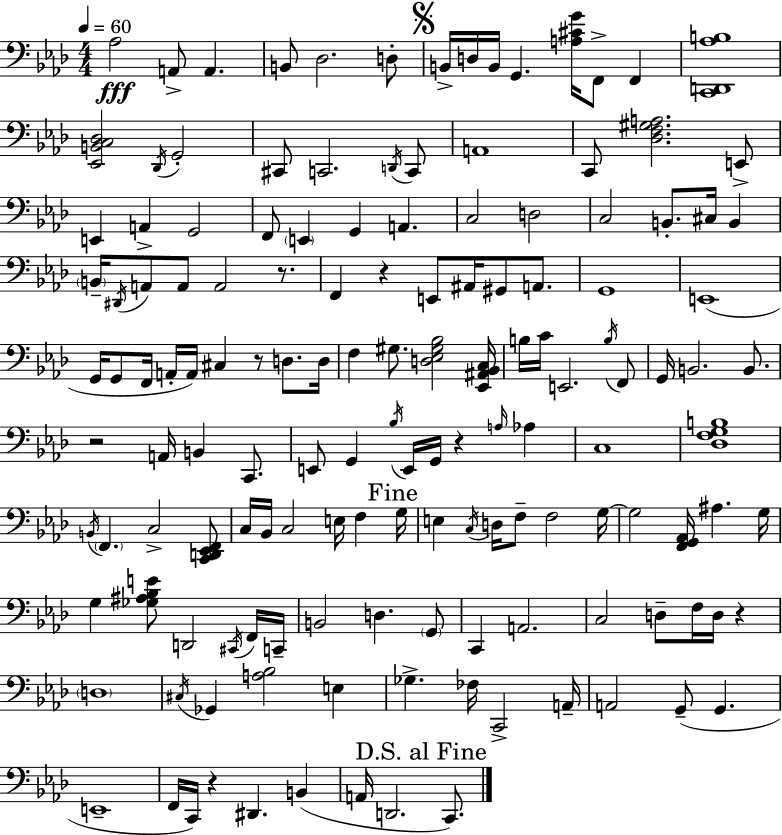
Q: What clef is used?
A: bass